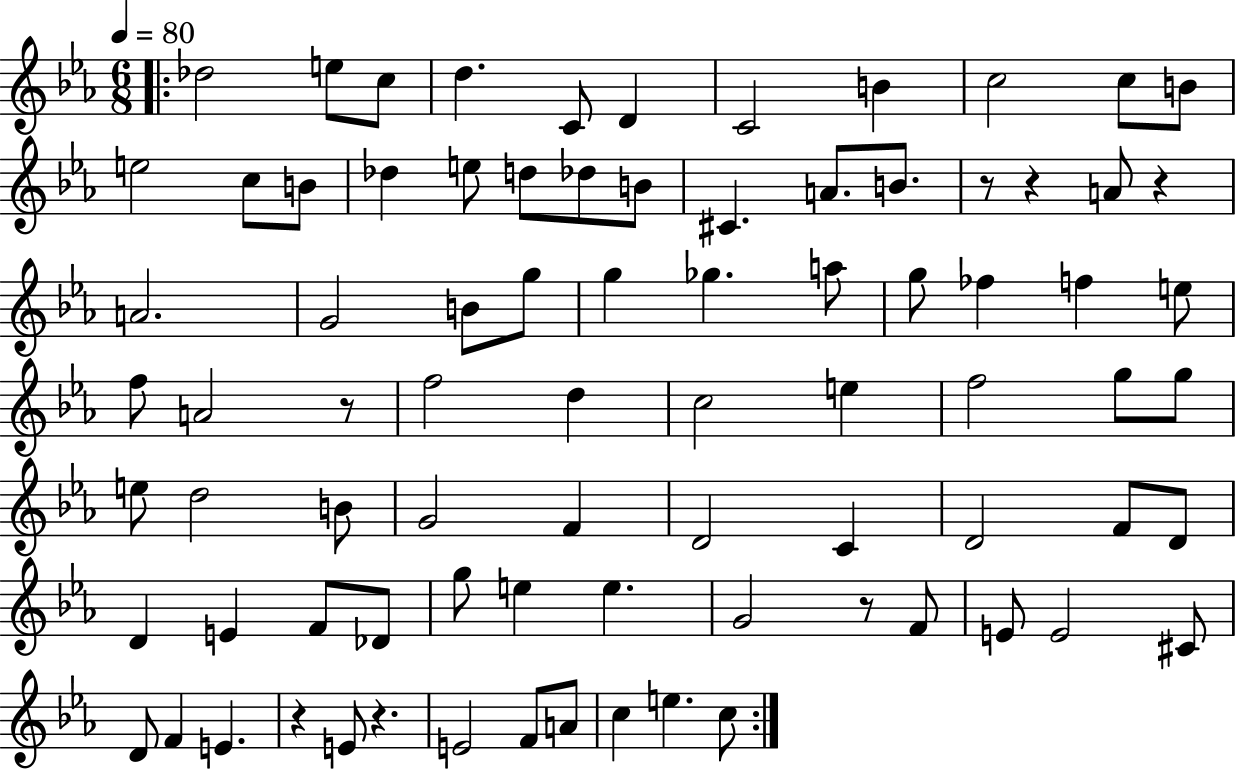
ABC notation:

X:1
T:
M:6/8
L:1/8
Q:1/4=80
K:Eb
|: _d4 =e c | d3 C D2 | C4 =B2 | c4 c =B |
=e4 c =B | _d2 =e =d _d =B | ^C3 =A3/2 =B3/2 | z z2 =A z2 |
=A6 | G4 =B g | g2 _g3 =a | g _f2 =f2 =e |
f =A4 z | f4 d2 | c4 =e2 | f4 g g |
=e d4 =B | G4 F2 | D4 C2 | D4 F D |
D2 =E2 F _D | g =e2 =e3 | G4 z F | =E =E4 ^C |
D F2 =E3 | z2 =E z3 | =E4 F =A | c2 =e3 c :|